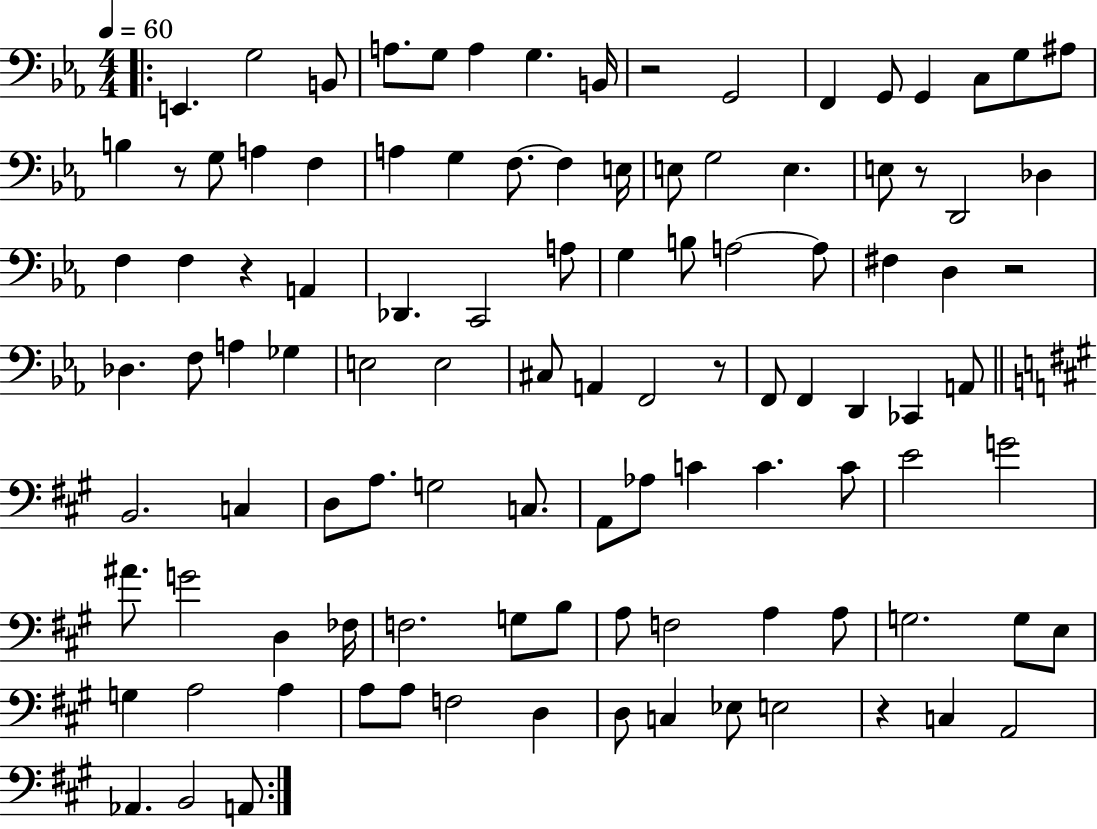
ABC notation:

X:1
T:
M:4/4
L:1/8
Q:1/4=60
K:Eb clef=bass
|: =E,,3 G,4 =B,, | =A,3/2 G, =A,2 G,3 =B,,/2 | z4 G,,4 | F,,2 G,, G,,2 C, G, ^A, |
=B,2 z G, =A,2 F,2 | =A,2 G,2 F,3/2- F,2 =E,/2 | =E, G,4 =E,3 | =E, z D,,4 _D,2 |
F,2 F,2 z2 =A,,2 | _D,,3 C,,4 =A, | G,2 =B, =A,4- =A, | ^F,2 D,2 z4 |
_D,3 F, =A,2 _G,2 | =E,4 =E,4 | ^C, =A,,2 F,,4 z | F,, F,,2 D,,2 _C,,2 =A,, ||
K:A clef=bass
B,,6 =C,2 | D, A,3/2 =G,4 =C,3/2 | A,, _A, =C2 =C3 =C | E4 =G4 |
^A3/2 =G4 D,2 _F,/2 | =F,6 =G, B, | A, =F,4 A,2 A, | =G,6 =G, E, |
=G,2 A,4 A,2 | A, A, =F,4 D,2 | D, =C,2 _E, =E,4 | z2 =C,2 A,,4 |
_A,,3 B,,4 =A,, :|